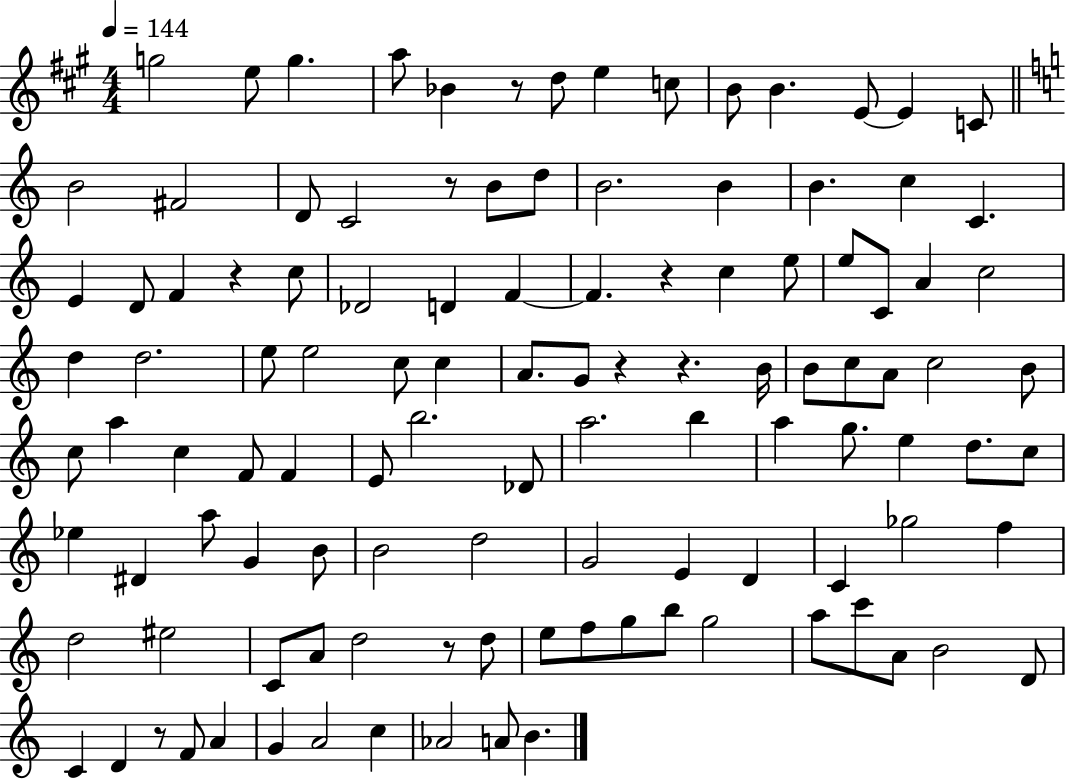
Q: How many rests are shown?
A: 8